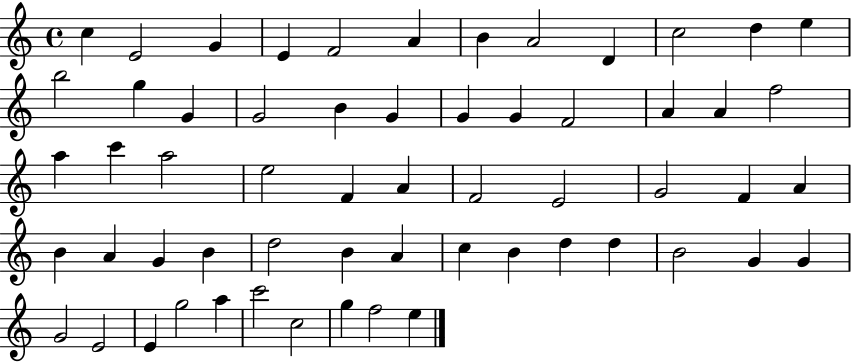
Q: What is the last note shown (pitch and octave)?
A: E5